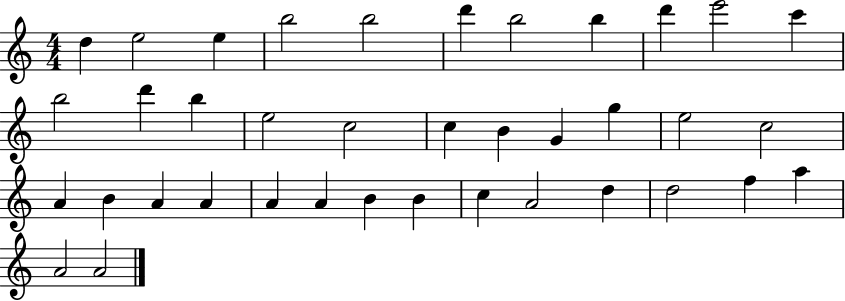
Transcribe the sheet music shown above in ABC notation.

X:1
T:
M:4/4
L:1/8
K:C
d2 e4 e2 | b4 b4 | d'2 b4 b2 | d'2 e'4 c'2 |
b4 d'2 b2 | e4 c4 | c2 B2 G2 g2 | e4 c4 |
A2 B2 A2 A2 | A2 A2 B2 B2 | c2 A4 d2 | d4 f2 a2 |
A4 A4 |]